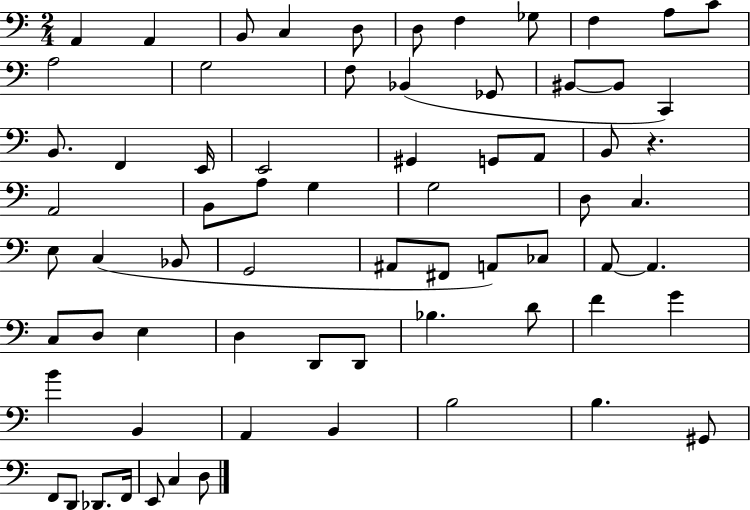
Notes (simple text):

A2/q A2/q B2/e C3/q D3/e D3/e F3/q Gb3/e F3/q A3/e C4/e A3/h G3/h F3/e Bb2/q Gb2/e B#2/e B#2/e C2/q B2/e. F2/q E2/s E2/h G#2/q G2/e A2/e B2/e R/q. A2/h B2/e A3/e G3/q G3/h D3/e C3/q. E3/e C3/q Bb2/e G2/h A#2/e F#2/e A2/e Cb3/e A2/e A2/q. C3/e D3/e E3/q D3/q D2/e D2/e Bb3/q. D4/e F4/q G4/q B4/q B2/q A2/q B2/q B3/h B3/q. G#2/e F2/e D2/e Db2/e. F2/s E2/e C3/q D3/e